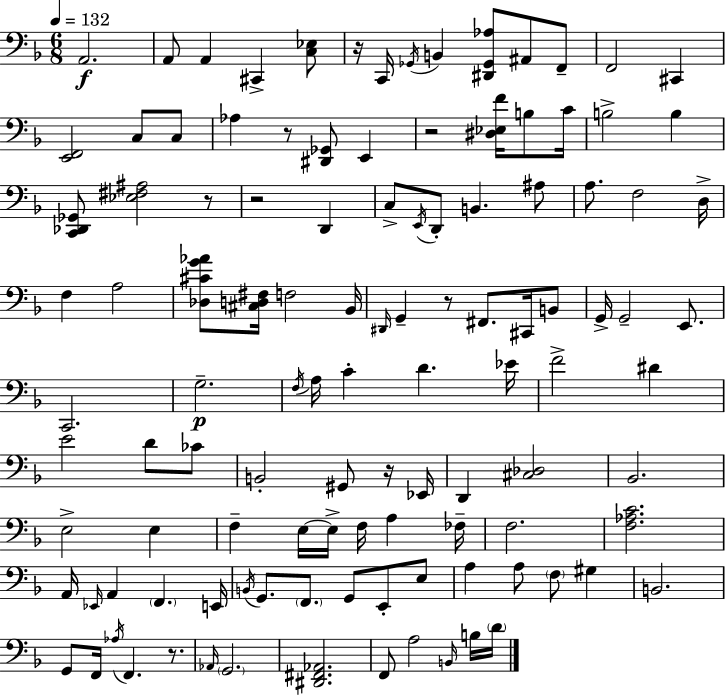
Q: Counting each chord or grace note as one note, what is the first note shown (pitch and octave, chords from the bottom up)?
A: A2